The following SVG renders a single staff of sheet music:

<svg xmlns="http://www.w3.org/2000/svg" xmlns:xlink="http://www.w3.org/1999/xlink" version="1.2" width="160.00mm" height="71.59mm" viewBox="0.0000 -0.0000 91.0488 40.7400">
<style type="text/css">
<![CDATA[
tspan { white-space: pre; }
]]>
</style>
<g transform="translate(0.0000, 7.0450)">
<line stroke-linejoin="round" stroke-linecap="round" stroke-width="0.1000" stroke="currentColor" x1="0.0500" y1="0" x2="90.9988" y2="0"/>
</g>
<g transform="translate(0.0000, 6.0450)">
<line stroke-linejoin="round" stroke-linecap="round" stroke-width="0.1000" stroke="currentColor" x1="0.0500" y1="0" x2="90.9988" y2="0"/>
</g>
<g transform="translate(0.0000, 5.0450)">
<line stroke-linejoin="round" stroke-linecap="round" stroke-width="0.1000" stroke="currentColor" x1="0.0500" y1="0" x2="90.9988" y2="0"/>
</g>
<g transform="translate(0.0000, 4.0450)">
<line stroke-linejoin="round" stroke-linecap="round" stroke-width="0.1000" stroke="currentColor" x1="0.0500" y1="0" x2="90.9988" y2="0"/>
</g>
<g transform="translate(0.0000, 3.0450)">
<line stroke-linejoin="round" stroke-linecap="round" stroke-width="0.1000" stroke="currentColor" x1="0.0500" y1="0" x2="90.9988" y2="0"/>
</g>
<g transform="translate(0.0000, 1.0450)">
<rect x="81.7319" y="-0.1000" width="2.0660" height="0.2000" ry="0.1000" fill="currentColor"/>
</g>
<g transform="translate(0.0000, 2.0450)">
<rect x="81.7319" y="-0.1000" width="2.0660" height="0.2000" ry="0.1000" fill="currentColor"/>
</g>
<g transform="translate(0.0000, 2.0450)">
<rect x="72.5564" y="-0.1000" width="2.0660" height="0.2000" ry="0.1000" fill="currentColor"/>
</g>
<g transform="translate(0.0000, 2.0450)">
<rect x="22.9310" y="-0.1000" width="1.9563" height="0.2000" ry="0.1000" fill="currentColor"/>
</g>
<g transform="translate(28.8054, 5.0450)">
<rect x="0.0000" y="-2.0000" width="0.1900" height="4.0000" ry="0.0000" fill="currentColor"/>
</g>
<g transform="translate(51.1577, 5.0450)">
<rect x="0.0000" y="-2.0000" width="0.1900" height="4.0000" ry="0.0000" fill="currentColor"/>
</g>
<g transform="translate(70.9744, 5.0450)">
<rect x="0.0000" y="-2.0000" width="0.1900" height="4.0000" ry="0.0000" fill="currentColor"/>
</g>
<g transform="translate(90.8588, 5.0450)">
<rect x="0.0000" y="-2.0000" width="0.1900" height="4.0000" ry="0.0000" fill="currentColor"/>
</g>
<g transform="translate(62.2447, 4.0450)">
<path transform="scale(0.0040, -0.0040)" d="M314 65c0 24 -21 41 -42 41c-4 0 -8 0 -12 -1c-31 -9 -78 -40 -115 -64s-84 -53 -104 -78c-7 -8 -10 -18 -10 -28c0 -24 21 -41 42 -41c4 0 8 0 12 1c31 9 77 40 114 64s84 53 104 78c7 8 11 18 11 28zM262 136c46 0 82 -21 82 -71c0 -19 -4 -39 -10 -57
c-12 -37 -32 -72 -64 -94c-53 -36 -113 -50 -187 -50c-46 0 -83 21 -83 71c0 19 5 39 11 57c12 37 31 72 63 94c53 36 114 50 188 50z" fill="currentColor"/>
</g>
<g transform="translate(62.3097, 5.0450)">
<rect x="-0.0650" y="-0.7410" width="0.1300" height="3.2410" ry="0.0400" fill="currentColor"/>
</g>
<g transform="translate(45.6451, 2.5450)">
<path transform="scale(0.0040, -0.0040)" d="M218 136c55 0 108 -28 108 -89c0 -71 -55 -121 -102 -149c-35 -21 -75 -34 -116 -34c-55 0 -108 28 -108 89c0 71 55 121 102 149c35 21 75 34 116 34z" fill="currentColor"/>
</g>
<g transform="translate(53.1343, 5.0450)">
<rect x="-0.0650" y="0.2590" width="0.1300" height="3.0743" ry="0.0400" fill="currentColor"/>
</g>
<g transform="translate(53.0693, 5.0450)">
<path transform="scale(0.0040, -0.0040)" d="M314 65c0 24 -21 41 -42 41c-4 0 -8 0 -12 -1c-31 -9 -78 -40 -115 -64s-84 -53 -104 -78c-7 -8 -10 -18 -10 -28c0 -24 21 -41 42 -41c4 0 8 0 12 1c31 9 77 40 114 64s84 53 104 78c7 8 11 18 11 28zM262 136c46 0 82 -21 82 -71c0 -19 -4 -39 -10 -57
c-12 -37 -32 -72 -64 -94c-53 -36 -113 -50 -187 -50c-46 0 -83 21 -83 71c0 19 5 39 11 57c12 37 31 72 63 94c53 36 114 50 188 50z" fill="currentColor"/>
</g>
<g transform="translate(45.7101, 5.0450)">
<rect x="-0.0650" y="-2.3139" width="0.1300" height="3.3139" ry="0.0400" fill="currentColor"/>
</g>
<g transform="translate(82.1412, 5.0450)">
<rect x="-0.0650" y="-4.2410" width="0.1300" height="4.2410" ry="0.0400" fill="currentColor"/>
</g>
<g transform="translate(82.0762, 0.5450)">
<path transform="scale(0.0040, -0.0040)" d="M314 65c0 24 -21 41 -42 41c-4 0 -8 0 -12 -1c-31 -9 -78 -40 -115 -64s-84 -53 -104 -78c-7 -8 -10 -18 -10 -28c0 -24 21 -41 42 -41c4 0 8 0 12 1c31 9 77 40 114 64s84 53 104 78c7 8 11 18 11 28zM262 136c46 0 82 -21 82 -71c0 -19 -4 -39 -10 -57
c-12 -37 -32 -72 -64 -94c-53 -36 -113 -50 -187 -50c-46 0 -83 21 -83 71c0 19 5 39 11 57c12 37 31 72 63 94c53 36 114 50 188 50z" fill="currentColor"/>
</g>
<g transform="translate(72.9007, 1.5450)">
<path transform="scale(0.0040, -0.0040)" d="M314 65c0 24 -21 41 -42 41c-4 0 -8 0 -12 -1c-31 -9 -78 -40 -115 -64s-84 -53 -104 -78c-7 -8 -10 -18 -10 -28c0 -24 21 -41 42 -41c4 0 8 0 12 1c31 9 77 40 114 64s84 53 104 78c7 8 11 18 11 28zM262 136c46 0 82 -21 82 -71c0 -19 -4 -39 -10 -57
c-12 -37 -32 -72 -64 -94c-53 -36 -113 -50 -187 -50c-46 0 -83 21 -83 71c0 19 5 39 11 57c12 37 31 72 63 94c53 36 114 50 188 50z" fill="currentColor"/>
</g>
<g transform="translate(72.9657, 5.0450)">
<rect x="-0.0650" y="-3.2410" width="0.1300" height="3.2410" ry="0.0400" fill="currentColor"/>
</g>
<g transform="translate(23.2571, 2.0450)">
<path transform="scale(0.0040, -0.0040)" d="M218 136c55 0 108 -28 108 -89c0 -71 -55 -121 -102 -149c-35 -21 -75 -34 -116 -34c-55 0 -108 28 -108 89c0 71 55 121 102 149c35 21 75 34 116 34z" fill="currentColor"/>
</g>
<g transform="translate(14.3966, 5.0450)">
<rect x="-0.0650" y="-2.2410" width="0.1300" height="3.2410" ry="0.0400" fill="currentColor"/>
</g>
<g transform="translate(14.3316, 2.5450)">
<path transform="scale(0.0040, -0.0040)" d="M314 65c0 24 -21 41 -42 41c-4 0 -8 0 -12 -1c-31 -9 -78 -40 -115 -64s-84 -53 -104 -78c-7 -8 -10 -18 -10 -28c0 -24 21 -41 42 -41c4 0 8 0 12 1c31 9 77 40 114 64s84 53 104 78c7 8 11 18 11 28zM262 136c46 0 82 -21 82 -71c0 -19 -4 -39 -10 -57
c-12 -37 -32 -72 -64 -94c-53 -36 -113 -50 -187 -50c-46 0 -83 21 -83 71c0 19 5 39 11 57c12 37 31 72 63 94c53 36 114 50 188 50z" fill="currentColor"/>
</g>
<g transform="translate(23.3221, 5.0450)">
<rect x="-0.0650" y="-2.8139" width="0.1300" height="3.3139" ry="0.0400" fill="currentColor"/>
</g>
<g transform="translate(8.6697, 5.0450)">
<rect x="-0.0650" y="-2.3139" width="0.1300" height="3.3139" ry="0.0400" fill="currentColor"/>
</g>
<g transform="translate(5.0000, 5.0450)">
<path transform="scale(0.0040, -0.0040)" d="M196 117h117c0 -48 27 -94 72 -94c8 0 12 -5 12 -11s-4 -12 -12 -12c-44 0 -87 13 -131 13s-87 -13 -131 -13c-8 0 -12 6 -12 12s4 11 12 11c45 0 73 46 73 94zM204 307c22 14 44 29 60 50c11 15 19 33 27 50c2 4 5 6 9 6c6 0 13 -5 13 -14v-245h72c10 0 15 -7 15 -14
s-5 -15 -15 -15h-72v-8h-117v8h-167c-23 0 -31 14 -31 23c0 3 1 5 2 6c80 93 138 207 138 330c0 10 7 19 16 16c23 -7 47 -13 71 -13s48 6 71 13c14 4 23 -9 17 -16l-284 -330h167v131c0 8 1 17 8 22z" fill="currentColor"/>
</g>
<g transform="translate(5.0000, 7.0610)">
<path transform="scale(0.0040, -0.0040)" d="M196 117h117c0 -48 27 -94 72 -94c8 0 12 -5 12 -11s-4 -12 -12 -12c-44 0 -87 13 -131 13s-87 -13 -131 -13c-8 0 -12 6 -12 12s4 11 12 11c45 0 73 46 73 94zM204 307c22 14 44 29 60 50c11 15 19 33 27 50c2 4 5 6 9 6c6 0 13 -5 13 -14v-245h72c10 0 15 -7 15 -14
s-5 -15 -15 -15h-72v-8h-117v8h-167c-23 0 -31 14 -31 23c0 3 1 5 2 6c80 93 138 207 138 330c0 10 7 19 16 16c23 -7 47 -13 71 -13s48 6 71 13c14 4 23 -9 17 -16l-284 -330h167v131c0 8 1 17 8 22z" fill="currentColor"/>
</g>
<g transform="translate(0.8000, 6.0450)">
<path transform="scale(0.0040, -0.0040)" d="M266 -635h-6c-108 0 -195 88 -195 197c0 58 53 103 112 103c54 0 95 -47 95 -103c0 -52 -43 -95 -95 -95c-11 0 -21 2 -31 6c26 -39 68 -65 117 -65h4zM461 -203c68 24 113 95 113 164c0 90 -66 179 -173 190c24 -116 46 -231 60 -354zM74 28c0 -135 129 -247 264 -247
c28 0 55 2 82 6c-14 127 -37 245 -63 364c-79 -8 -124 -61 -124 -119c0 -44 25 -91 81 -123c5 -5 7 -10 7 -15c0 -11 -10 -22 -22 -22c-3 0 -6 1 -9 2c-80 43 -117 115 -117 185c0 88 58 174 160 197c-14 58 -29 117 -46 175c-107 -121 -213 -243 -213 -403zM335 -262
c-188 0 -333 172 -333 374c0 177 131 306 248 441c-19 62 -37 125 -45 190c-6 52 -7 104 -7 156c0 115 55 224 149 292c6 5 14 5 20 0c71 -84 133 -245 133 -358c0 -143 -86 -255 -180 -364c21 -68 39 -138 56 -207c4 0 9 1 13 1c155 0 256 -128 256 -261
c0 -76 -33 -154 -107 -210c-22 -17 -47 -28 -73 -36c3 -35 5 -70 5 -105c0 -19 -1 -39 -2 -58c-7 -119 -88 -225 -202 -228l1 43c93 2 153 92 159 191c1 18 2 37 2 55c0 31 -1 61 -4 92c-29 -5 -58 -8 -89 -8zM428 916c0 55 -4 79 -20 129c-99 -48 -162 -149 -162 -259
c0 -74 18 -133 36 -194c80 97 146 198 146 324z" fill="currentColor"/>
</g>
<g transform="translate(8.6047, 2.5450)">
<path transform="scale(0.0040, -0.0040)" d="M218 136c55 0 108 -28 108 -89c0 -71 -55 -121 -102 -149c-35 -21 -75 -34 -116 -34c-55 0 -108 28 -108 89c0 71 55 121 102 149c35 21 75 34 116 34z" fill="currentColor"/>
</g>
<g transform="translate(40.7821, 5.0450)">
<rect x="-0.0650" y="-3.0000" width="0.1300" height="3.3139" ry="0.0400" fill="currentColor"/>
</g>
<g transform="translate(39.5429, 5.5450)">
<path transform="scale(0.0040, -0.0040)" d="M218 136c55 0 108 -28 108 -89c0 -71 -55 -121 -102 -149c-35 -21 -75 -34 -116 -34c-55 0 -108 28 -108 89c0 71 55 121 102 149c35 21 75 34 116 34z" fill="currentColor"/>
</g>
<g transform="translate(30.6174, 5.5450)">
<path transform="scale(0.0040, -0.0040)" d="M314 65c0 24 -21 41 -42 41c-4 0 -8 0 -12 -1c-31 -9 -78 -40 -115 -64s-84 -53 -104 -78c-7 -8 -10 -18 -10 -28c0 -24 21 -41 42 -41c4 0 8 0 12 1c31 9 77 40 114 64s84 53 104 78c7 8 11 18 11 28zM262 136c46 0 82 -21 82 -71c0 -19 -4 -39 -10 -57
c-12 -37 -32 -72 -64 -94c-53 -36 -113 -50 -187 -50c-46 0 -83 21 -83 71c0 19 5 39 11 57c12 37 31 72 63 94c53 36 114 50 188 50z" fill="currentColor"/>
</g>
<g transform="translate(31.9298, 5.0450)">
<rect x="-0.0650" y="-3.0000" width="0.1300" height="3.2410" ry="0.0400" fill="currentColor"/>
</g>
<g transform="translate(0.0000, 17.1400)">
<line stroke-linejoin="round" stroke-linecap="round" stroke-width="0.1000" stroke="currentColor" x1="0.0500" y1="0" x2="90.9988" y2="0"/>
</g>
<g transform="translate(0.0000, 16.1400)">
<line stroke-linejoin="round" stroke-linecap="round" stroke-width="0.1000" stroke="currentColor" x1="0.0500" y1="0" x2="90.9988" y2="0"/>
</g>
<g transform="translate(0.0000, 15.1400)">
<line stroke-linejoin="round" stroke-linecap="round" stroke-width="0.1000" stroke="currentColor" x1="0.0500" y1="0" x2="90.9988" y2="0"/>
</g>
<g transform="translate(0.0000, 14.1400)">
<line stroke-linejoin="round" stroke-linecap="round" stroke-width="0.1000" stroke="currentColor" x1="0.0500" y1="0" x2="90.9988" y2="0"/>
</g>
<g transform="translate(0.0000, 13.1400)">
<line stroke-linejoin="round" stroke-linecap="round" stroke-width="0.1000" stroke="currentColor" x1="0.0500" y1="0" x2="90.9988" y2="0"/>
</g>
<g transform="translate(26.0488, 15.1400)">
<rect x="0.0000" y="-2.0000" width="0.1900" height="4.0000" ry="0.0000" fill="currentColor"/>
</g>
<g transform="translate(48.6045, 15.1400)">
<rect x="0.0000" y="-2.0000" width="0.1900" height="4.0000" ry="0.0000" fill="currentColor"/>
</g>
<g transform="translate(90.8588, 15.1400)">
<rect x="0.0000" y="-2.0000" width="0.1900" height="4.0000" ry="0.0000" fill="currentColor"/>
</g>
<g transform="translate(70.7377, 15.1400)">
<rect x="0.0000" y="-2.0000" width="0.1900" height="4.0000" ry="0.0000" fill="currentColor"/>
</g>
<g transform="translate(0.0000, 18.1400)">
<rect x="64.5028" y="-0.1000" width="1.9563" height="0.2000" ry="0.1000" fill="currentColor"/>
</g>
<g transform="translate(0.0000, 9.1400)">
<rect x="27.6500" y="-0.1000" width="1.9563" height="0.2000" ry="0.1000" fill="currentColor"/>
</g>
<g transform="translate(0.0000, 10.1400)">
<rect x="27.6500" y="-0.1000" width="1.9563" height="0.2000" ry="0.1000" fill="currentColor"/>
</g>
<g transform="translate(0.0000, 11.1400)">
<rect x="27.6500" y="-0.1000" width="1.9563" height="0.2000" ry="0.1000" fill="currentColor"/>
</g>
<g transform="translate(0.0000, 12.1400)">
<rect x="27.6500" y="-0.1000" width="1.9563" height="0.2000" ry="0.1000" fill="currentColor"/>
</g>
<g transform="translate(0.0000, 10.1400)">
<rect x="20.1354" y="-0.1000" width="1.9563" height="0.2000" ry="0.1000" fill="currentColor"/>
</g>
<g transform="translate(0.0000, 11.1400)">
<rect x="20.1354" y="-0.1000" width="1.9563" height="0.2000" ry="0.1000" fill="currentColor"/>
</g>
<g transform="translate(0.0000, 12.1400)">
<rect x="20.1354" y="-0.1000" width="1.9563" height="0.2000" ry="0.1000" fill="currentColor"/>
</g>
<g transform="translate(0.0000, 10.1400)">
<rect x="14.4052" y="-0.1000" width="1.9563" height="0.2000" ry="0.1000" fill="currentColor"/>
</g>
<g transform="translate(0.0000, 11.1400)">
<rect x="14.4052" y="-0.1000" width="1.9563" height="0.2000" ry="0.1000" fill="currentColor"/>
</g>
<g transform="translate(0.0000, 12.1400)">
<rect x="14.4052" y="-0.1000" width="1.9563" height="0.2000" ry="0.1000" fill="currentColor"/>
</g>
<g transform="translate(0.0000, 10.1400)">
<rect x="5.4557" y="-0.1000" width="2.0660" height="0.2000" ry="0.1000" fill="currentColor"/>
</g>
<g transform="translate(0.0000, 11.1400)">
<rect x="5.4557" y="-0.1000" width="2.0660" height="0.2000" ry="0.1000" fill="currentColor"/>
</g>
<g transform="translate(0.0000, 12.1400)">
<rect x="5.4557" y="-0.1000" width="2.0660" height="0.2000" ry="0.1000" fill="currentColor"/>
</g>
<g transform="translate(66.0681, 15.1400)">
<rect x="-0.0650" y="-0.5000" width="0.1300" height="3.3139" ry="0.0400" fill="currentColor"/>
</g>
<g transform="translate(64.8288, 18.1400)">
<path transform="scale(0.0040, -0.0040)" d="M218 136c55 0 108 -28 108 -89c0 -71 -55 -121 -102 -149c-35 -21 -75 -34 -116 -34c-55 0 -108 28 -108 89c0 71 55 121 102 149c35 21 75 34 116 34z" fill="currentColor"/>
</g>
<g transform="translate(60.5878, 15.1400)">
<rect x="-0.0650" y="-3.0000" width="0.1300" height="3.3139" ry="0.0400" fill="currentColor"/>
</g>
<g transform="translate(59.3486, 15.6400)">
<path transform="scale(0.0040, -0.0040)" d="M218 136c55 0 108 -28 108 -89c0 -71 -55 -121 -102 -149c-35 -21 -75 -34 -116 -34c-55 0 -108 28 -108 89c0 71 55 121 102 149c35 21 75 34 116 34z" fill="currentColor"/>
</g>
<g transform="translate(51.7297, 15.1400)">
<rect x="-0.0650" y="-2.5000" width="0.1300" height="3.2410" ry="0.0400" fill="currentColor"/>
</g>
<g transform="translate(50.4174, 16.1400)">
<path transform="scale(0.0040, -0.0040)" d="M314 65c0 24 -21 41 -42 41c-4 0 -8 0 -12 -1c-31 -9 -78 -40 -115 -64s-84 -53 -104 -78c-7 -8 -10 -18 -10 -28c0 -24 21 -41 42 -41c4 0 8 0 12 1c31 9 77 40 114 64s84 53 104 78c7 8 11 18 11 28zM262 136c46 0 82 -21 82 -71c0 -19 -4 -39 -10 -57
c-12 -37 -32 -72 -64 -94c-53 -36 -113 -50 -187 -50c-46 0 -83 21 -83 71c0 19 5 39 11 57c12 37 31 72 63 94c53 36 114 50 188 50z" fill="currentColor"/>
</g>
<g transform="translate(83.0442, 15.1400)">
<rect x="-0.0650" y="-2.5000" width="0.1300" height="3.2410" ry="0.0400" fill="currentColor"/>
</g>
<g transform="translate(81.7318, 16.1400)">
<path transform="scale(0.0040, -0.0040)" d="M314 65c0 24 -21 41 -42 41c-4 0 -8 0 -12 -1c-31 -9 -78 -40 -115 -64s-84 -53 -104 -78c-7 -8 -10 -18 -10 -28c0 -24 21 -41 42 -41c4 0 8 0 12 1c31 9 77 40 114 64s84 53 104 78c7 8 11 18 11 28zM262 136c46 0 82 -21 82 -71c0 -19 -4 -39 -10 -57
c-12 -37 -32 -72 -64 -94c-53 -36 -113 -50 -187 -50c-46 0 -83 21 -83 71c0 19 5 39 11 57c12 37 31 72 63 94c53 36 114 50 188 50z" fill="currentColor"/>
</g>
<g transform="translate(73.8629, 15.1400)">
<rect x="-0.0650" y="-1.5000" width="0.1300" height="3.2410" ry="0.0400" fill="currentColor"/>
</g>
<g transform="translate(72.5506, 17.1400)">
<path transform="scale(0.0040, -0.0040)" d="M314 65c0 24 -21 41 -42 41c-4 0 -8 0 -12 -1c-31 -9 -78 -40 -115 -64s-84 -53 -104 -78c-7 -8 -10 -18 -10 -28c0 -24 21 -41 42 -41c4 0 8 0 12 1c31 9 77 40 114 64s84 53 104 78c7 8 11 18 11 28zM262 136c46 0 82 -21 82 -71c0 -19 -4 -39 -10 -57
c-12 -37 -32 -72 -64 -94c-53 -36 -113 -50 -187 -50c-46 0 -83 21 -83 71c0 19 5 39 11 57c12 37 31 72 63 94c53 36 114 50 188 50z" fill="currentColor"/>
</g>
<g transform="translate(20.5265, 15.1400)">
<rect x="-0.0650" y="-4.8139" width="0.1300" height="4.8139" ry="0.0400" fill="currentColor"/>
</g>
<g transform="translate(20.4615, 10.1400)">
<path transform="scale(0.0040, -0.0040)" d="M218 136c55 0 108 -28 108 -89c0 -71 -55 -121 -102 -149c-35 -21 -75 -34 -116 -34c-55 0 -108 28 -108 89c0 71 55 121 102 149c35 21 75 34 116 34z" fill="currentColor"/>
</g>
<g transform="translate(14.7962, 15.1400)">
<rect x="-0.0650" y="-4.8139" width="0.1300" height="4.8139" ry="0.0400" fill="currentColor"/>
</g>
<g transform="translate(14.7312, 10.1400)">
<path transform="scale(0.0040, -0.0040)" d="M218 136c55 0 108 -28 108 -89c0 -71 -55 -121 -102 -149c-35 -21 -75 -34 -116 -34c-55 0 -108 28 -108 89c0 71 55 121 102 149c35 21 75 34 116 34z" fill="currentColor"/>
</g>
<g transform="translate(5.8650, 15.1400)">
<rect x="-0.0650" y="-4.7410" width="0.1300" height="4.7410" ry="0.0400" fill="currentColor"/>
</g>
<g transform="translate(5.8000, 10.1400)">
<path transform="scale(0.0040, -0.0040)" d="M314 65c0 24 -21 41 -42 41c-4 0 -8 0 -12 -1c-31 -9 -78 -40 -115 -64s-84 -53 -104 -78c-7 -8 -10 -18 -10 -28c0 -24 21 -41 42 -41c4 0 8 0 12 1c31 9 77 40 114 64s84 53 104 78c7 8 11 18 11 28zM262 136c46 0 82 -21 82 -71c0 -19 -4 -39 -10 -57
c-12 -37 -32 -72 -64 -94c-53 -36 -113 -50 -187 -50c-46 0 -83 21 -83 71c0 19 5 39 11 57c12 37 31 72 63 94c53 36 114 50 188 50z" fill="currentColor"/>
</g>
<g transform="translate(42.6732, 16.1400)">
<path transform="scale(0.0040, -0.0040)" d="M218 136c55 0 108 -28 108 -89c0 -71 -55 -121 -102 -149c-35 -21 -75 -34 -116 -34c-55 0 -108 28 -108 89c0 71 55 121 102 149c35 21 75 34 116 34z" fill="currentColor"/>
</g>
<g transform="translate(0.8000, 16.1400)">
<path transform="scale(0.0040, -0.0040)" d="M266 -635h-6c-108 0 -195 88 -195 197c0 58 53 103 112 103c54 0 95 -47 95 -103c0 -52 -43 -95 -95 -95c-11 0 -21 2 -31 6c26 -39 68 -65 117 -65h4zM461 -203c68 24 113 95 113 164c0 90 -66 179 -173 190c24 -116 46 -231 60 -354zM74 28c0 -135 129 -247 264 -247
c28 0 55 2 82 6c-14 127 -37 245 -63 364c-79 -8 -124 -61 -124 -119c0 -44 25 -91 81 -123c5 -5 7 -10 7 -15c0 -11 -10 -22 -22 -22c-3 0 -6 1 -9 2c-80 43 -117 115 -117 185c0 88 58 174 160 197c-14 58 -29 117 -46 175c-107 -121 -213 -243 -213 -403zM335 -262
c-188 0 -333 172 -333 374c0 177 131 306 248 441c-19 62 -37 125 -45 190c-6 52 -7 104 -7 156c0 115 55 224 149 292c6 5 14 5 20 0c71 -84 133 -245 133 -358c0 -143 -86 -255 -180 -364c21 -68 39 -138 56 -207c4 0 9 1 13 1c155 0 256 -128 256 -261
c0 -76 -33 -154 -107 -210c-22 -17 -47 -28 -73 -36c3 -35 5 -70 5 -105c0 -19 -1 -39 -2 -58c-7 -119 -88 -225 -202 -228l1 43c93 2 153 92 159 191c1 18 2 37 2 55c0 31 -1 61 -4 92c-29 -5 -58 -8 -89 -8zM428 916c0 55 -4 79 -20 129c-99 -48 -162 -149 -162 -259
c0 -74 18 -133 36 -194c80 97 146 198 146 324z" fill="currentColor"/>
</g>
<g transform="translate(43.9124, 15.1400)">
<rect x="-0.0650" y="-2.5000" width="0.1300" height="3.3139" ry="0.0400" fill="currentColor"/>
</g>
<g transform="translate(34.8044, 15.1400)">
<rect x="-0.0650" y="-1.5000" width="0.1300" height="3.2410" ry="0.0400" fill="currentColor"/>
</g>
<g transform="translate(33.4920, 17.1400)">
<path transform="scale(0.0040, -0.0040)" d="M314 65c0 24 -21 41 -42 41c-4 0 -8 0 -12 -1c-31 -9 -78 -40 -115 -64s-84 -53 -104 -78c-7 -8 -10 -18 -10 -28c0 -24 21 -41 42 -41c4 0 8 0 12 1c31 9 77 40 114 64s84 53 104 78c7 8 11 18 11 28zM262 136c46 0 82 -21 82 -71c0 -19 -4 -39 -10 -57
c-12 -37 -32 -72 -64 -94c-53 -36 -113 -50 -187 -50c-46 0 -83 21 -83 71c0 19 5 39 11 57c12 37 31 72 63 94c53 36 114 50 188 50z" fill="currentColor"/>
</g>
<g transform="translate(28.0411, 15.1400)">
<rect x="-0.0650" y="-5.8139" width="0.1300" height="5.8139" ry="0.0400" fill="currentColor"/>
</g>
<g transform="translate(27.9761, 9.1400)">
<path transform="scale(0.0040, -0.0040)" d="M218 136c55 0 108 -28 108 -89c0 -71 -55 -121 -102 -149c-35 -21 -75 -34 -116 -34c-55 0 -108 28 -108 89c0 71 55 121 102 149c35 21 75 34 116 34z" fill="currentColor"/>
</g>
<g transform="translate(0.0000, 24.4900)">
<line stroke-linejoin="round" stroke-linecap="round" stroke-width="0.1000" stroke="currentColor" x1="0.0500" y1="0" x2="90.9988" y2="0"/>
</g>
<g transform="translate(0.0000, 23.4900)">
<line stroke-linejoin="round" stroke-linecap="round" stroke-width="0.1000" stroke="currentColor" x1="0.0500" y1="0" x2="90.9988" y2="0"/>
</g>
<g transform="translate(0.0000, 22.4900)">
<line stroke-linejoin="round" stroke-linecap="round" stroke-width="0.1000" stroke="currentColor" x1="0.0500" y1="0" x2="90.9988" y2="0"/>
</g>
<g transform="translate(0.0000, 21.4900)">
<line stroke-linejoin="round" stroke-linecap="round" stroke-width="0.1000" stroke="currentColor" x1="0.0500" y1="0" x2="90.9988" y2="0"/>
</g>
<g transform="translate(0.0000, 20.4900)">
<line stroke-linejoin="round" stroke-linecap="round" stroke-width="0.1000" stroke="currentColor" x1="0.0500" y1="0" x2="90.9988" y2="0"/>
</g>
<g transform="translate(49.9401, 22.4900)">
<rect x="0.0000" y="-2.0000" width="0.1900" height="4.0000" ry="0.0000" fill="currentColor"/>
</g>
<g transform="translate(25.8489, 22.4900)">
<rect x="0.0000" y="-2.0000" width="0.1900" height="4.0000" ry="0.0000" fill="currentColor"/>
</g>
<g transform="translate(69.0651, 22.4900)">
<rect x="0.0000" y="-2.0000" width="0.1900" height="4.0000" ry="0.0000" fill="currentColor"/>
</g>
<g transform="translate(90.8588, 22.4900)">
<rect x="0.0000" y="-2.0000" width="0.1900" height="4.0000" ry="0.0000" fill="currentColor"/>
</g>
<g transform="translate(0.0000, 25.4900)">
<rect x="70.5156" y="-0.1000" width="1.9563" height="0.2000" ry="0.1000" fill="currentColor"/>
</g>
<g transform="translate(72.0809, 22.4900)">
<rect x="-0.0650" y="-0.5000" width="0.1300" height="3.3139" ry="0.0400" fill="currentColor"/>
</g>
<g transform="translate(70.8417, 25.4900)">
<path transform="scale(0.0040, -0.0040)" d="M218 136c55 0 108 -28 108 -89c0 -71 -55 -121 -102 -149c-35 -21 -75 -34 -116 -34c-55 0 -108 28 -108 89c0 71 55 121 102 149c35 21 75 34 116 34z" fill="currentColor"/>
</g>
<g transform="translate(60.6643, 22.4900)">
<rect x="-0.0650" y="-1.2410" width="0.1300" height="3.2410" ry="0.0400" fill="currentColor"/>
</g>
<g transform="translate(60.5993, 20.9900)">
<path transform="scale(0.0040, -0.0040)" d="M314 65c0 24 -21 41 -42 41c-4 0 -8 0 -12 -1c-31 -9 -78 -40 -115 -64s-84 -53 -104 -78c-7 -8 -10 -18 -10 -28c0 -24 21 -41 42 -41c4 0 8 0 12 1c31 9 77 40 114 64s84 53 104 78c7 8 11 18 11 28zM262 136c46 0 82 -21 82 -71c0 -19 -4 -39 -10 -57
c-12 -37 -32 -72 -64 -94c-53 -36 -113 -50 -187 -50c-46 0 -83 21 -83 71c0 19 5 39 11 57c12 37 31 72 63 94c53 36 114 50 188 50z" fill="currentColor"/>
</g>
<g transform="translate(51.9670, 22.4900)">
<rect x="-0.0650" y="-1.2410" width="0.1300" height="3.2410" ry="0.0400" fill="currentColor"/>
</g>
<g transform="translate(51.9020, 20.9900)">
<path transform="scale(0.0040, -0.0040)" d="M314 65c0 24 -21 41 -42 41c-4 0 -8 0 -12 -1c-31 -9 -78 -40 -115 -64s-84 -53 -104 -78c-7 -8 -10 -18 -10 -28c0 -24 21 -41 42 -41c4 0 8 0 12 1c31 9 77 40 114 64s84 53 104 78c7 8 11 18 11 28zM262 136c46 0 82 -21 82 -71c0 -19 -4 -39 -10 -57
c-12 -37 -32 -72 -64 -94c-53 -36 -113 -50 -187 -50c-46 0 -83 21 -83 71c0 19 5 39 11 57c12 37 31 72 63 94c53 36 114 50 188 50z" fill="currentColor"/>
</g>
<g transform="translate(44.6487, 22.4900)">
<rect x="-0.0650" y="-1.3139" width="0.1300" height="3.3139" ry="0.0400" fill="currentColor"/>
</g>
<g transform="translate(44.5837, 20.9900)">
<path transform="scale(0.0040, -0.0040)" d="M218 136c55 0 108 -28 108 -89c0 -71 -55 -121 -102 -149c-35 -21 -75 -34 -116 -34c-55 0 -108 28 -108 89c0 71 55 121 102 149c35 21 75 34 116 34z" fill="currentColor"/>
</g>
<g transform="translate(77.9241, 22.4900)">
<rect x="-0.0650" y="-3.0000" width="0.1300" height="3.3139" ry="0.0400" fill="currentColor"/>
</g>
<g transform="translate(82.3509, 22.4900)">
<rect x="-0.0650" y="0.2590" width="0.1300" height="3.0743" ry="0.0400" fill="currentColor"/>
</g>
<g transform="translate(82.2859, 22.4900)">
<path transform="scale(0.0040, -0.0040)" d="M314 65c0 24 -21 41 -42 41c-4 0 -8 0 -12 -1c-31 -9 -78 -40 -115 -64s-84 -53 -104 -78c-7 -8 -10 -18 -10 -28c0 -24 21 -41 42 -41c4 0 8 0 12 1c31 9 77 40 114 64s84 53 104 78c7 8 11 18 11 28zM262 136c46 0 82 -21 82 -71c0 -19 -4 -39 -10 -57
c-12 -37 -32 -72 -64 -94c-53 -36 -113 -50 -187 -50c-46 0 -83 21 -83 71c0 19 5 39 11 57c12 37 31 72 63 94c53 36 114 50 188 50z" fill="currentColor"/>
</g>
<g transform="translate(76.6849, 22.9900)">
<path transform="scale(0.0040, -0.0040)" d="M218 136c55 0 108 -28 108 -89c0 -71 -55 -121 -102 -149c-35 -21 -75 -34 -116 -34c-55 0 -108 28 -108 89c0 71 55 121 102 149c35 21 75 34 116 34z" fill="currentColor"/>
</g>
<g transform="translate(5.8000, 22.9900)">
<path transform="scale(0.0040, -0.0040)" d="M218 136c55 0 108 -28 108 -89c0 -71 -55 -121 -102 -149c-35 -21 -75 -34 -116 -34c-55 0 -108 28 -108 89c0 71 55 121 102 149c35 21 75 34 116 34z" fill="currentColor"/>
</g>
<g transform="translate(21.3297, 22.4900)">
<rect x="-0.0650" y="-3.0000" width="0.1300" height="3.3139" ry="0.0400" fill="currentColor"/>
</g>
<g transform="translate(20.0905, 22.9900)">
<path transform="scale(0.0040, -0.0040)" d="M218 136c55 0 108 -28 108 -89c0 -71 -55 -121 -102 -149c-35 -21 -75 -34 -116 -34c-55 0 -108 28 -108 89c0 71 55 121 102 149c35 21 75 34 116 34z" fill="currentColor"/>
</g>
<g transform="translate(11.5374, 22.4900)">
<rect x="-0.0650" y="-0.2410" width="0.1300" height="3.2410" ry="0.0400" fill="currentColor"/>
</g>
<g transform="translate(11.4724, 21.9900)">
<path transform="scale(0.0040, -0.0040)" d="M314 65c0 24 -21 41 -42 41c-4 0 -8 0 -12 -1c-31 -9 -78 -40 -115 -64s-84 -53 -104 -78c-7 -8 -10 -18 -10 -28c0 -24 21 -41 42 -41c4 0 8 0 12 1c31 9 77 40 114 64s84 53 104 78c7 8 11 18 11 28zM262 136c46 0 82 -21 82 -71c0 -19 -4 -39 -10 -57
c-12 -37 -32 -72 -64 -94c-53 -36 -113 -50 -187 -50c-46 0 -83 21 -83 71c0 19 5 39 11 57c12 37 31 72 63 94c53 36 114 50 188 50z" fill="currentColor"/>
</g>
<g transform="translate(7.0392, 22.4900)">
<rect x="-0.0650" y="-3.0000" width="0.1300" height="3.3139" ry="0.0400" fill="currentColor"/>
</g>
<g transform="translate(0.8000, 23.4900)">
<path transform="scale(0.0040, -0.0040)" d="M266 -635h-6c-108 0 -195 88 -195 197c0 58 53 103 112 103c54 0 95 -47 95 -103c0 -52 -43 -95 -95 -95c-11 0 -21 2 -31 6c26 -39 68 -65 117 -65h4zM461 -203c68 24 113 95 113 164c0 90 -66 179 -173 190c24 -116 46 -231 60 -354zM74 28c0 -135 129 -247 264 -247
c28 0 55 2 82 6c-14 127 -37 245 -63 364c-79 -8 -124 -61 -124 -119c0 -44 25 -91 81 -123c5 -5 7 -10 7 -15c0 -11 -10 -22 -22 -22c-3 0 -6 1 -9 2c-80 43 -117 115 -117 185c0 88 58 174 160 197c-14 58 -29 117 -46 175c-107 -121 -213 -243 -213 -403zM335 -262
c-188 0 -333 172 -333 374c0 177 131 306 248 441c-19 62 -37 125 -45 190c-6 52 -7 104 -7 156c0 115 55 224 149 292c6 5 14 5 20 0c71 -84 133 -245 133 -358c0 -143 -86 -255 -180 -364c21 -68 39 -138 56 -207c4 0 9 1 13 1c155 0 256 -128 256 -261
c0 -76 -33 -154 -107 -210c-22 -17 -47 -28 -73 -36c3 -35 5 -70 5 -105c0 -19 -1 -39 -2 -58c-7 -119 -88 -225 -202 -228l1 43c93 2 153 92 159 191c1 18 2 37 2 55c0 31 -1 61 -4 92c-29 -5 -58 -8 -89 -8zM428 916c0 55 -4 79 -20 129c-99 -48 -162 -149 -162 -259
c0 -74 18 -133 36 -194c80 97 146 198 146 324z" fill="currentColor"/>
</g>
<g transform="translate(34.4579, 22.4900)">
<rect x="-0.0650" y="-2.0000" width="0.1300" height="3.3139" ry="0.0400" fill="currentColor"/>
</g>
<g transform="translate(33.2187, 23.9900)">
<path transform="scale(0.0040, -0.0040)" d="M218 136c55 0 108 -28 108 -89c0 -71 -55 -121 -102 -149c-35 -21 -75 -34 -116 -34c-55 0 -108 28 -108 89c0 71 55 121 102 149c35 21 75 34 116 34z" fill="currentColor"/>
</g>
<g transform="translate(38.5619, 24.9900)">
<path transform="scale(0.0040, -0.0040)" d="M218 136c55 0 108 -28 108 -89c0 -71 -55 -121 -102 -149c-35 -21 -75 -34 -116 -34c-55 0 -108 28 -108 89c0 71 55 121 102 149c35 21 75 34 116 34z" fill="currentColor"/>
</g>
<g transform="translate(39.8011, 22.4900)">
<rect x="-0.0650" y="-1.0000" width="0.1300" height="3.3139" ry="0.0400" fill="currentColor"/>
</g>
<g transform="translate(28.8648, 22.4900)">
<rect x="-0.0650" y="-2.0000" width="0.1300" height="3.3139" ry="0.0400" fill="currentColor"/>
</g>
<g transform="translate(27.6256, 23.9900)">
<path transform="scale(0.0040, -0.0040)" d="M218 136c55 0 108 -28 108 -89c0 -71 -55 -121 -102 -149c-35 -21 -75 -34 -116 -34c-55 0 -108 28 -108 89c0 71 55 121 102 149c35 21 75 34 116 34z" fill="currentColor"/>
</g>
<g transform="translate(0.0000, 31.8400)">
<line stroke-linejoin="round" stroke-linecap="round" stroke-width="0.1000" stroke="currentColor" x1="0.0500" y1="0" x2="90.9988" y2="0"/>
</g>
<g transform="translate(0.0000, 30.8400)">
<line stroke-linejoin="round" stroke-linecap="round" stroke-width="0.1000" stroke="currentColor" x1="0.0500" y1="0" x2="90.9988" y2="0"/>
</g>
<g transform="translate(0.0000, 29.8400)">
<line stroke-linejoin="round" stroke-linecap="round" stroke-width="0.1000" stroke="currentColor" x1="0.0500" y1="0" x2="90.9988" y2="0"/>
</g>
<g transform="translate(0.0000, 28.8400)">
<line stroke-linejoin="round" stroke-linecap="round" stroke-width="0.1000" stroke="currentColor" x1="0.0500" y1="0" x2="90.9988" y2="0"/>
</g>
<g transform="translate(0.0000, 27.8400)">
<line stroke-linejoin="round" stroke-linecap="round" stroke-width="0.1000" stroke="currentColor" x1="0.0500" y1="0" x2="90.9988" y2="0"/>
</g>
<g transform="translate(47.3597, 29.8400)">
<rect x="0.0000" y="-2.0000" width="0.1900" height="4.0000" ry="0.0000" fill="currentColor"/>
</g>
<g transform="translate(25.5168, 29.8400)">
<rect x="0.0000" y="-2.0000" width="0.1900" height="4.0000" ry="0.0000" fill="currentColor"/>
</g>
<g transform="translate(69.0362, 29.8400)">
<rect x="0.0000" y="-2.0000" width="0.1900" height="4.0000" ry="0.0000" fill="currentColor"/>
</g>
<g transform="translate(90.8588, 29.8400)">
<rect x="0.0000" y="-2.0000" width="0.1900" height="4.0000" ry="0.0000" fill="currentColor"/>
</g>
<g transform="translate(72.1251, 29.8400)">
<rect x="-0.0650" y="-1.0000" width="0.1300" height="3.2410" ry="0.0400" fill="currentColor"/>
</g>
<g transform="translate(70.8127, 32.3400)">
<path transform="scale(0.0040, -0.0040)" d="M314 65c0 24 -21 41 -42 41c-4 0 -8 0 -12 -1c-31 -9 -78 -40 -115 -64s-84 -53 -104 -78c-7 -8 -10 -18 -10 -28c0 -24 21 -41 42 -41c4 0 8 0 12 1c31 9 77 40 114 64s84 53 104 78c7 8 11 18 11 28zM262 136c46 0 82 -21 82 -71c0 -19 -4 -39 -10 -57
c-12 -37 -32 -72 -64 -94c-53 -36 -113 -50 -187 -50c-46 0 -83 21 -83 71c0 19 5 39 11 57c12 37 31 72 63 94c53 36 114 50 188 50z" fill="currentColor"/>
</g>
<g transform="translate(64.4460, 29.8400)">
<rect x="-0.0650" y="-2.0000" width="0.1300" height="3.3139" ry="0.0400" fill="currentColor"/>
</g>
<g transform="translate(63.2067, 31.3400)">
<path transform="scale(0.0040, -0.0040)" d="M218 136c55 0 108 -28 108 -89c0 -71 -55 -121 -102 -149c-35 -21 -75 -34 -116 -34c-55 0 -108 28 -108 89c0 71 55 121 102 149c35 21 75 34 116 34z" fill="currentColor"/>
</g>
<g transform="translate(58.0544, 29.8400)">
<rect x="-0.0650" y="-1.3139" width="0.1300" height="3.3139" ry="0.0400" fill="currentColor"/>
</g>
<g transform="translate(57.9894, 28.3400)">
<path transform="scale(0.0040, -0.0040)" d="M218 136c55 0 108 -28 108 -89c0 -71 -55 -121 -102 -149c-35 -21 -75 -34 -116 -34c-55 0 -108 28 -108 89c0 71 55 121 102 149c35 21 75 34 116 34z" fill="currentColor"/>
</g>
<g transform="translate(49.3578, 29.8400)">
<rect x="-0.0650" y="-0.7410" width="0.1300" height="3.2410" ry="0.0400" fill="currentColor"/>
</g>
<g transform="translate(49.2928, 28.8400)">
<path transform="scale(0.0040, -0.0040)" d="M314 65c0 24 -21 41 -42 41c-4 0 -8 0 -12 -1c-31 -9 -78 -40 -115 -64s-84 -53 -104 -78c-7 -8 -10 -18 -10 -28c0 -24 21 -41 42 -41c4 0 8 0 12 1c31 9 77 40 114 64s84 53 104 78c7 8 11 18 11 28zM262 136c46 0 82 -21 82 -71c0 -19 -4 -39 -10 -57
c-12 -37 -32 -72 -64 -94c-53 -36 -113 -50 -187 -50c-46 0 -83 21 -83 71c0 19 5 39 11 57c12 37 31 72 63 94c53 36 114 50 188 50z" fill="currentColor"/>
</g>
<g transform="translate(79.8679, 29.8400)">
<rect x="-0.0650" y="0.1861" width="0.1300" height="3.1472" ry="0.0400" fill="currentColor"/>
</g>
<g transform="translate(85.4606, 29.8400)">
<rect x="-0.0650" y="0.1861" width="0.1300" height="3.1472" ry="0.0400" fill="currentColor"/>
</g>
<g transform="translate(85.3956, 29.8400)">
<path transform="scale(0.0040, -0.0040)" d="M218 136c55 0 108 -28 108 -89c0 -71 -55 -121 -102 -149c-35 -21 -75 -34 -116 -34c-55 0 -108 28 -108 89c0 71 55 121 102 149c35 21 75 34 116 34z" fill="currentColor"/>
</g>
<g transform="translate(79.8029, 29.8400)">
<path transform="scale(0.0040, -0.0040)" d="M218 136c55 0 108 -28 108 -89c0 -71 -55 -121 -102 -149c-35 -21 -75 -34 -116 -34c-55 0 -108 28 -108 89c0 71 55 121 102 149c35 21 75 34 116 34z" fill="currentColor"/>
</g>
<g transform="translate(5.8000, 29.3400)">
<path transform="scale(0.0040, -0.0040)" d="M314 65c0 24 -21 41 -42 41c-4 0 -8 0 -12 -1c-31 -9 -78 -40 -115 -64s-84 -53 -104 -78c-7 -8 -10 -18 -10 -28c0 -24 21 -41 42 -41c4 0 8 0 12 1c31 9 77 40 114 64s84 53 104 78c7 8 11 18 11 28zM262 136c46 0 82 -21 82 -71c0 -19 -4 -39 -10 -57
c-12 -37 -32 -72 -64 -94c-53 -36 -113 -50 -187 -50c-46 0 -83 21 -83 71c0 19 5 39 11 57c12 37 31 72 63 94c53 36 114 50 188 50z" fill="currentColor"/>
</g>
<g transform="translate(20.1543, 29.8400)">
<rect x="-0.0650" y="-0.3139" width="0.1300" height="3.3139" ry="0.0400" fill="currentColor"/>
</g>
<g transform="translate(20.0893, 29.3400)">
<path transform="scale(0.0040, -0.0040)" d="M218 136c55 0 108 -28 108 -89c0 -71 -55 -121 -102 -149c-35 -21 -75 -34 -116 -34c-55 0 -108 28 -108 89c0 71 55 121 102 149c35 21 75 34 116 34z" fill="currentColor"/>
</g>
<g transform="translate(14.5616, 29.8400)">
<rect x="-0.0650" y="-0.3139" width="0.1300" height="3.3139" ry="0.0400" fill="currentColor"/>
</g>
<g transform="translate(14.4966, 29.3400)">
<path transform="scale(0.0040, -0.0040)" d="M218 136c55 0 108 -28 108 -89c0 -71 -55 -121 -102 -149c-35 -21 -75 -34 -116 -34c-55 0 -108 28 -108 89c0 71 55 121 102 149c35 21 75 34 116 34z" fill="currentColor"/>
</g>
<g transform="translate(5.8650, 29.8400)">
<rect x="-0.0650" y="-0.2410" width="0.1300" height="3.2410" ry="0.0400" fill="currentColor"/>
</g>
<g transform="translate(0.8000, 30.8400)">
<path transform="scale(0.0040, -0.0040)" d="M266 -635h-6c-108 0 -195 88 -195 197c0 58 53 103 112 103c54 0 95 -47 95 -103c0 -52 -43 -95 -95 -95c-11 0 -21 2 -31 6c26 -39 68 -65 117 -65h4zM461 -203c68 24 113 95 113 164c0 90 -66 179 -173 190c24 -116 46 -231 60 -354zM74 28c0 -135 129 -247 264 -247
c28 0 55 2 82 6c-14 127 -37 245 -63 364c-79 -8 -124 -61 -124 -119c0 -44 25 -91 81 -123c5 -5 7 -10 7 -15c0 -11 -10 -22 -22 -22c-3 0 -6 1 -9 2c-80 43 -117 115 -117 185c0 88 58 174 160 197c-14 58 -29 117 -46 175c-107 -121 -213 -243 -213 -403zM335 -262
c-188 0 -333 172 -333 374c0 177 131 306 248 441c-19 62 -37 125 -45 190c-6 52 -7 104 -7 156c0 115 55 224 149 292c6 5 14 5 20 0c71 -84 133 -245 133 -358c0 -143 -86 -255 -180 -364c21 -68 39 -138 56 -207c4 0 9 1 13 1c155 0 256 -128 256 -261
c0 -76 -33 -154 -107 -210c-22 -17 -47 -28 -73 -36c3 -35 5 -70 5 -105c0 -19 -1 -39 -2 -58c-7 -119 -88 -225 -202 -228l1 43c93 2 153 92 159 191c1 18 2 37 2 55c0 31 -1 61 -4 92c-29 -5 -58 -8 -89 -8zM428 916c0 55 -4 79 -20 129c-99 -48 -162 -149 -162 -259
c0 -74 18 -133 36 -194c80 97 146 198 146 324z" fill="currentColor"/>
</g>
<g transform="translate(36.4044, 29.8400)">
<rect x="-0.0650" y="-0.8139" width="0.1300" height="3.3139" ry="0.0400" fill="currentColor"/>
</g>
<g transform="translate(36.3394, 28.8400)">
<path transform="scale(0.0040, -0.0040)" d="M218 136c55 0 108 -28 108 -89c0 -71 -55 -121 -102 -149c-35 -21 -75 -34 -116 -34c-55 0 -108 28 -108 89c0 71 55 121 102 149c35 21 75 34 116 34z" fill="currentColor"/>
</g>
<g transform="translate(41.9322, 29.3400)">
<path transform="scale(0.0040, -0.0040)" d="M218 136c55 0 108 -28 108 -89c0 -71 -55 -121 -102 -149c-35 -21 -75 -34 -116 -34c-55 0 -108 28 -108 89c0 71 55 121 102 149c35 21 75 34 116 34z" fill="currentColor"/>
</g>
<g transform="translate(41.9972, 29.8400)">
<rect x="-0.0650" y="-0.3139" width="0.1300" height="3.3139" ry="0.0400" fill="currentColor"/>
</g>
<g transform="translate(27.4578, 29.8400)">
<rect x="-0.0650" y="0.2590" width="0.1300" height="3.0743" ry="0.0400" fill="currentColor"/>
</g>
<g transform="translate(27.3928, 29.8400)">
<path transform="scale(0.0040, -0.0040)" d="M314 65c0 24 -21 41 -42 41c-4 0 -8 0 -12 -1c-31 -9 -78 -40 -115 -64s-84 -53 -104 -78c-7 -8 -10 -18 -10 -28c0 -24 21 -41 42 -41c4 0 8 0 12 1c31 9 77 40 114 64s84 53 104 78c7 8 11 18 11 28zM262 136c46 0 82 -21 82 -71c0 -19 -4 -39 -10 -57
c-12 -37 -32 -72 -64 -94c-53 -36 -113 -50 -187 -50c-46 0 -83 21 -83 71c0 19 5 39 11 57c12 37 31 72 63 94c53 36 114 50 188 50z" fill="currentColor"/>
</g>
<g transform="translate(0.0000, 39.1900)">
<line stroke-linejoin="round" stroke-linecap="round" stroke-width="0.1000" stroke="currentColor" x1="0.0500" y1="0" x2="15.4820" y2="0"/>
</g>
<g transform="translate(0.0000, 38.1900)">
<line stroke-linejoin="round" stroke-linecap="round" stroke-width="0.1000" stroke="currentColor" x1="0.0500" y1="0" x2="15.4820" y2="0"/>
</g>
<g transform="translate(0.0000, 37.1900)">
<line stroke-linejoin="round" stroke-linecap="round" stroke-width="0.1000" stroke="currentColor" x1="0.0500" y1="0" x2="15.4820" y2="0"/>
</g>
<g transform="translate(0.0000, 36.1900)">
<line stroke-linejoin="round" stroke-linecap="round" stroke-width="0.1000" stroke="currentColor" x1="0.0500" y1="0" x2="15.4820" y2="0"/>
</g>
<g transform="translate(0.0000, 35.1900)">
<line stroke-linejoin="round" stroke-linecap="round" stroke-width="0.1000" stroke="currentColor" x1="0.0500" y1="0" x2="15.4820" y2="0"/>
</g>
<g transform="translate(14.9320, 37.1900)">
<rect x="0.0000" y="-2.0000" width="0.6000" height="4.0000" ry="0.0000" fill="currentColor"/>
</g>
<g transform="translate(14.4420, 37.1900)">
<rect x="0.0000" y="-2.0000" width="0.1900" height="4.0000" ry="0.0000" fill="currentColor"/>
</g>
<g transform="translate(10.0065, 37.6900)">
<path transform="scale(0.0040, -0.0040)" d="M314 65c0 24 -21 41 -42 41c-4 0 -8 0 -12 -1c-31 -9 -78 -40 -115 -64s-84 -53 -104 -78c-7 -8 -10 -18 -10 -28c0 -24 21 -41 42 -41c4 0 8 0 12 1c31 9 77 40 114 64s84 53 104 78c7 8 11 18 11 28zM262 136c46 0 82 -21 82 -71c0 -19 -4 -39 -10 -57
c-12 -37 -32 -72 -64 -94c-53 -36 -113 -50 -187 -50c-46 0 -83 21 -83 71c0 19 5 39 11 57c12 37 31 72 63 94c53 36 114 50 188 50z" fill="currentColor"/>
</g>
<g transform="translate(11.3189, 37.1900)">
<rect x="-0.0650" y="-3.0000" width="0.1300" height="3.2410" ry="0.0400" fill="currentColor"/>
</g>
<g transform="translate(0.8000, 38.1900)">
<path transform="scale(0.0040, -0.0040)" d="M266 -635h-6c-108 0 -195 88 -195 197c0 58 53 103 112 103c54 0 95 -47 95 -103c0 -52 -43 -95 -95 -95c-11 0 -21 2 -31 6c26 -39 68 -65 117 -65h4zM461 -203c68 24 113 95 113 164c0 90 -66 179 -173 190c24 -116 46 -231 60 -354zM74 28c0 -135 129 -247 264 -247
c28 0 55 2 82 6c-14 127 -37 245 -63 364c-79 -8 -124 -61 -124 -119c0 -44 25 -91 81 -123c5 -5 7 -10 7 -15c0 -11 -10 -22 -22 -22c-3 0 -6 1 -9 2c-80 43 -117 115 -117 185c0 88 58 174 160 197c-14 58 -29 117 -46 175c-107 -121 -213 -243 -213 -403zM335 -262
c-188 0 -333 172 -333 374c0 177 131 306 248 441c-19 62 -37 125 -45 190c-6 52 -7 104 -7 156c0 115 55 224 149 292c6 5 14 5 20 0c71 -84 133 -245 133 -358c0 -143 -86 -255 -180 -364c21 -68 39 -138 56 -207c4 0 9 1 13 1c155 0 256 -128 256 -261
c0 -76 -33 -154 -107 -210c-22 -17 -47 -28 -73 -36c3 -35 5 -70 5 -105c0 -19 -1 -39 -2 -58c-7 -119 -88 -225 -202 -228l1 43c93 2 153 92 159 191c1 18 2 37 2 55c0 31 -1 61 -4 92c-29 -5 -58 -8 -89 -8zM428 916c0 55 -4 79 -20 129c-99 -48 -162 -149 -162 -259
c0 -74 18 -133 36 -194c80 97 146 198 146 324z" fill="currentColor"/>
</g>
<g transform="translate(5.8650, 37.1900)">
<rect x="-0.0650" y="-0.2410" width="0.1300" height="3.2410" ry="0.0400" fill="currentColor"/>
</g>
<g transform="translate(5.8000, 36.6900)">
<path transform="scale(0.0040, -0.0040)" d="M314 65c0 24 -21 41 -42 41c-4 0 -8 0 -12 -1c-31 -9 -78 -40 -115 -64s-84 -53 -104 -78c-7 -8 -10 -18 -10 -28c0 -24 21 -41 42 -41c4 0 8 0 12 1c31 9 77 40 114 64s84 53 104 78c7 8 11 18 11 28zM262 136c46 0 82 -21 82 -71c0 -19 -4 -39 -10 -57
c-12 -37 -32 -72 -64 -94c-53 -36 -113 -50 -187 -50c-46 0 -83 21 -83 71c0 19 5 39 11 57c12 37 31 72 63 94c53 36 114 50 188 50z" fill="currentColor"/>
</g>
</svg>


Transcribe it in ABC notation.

X:1
T:
M:4/4
L:1/8
K:C
g2 g4 a2 | A4 A2 g2 | B4 d4 | b4 d'4 |
e'4 e'2 e'2 | g'2 E4 G2 | G4 A2 C2 | E4 G4 |
A2 c4 A2 | F2 F2 D2 e2 | e4 e4 | C2 A2 B4 |
c4 c2 c2 | B4 d2 c2 | d4 e2 F2 | D4 B2 B2 |
c4 A4 |]